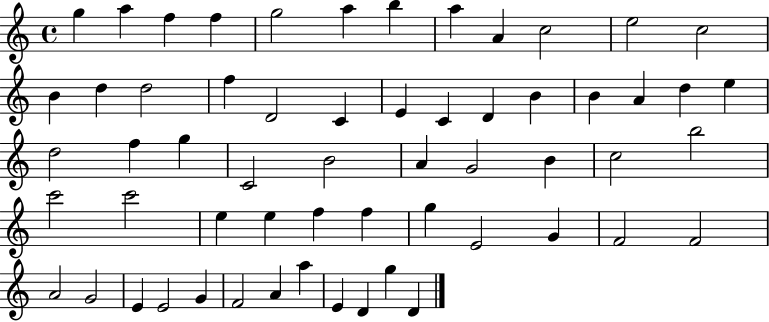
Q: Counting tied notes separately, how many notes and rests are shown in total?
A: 59